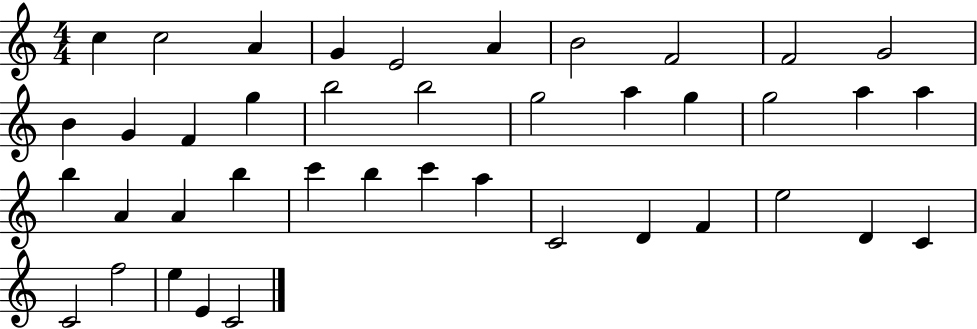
C5/q C5/h A4/q G4/q E4/h A4/q B4/h F4/h F4/h G4/h B4/q G4/q F4/q G5/q B5/h B5/h G5/h A5/q G5/q G5/h A5/q A5/q B5/q A4/q A4/q B5/q C6/q B5/q C6/q A5/q C4/h D4/q F4/q E5/h D4/q C4/q C4/h F5/h E5/q E4/q C4/h